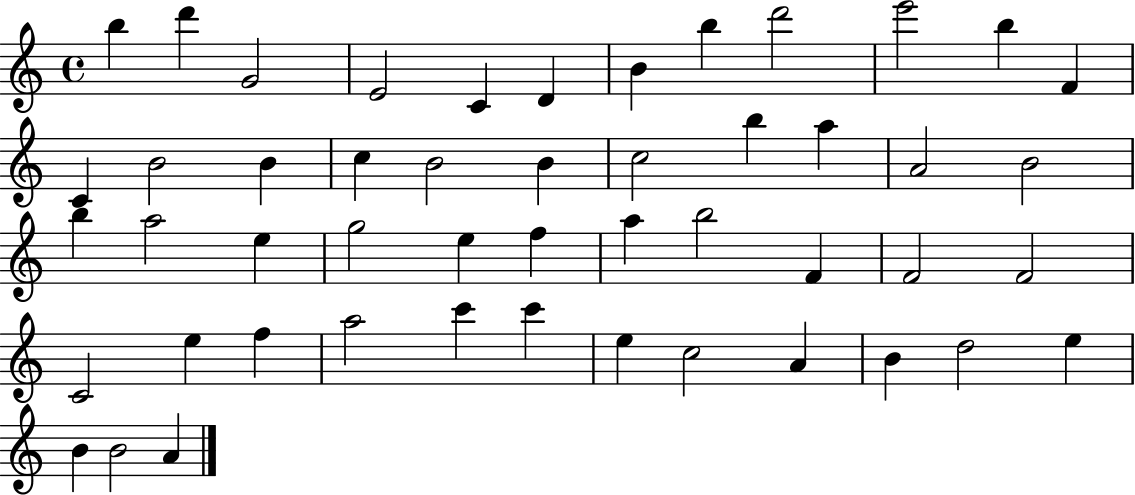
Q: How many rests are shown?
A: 0